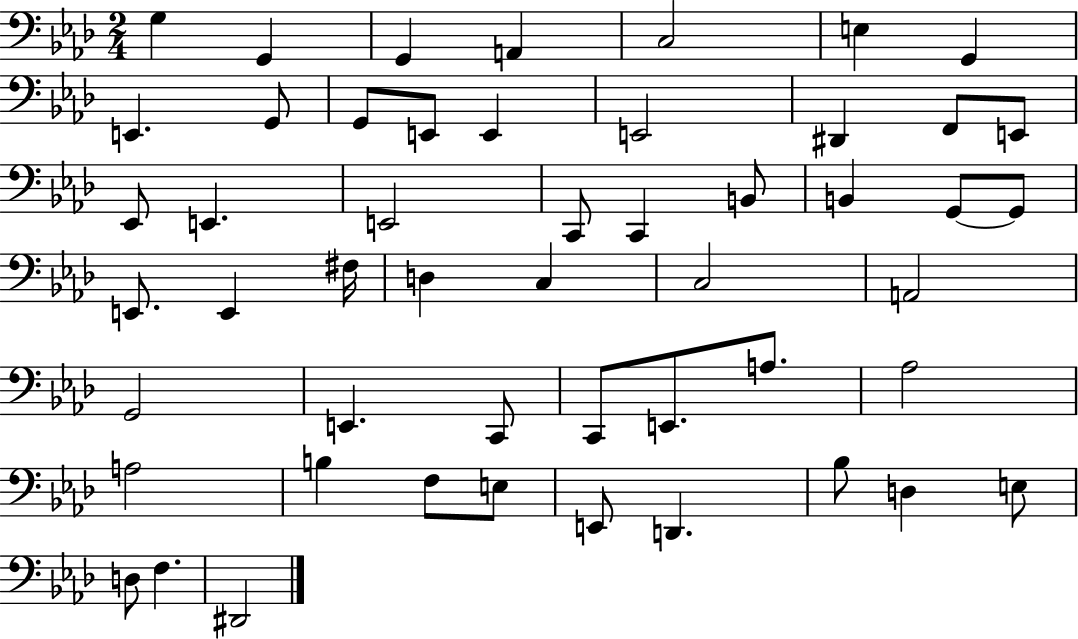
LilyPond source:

{
  \clef bass
  \numericTimeSignature
  \time 2/4
  \key aes \major
  g4 g,4 | g,4 a,4 | c2 | e4 g,4 | \break e,4. g,8 | g,8 e,8 e,4 | e,2 | dis,4 f,8 e,8 | \break ees,8 e,4. | e,2 | c,8 c,4 b,8 | b,4 g,8~ g,8 | \break e,8. e,4 fis16 | d4 c4 | c2 | a,2 | \break g,2 | e,4. c,8 | c,8 e,8. a8. | aes2 | \break a2 | b4 f8 e8 | e,8 d,4. | bes8 d4 e8 | \break d8 f4. | dis,2 | \bar "|."
}